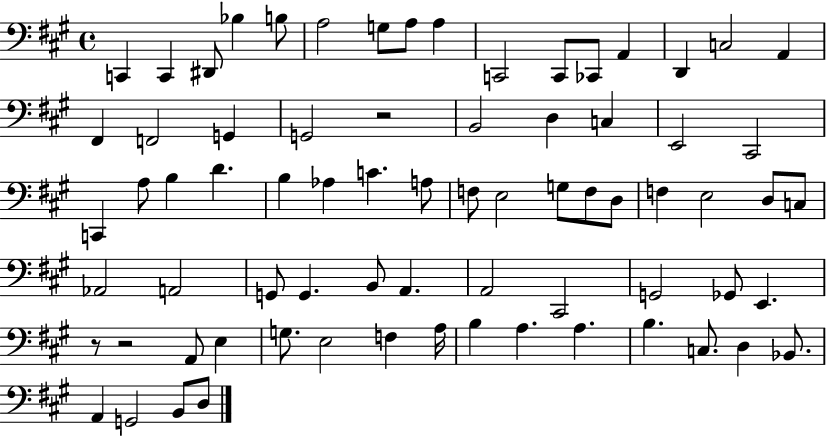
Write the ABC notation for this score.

X:1
T:
M:C
L:1/8
K:A clef=bass
=C,,2 =C,,2 ^D,, _B,2 =B, | A,4 =G, A, A,2 | =C,,4 =C,, _C,, A,,2 | D,,2 =C,4 A,,2 |
F,,2 =F,,4 =G,,2 | =G,,4 z4 | B,,4 D,2 =C,2 | E,,4 C,,4 |
=C,,2 A, B,2 D3 | B,2 _A,2 =C3 =A, | =F, E,4 =G, =F, D, | =F,2 E,4 D, =C, |
_A,,4 =A,,4 | =G,, =G,,3 B,, A,,3 | A,,4 C,,4 | =G,,4 _G,, E,,3 |
z z4 A,, E,2 | =G,3/2 E,4 =F,2 A,/2 | B,2 A,3 A,3 | B,3 =C,3/2 D,2 _B,,3/2 |
A,,2 =G,,4 B,, D, |]